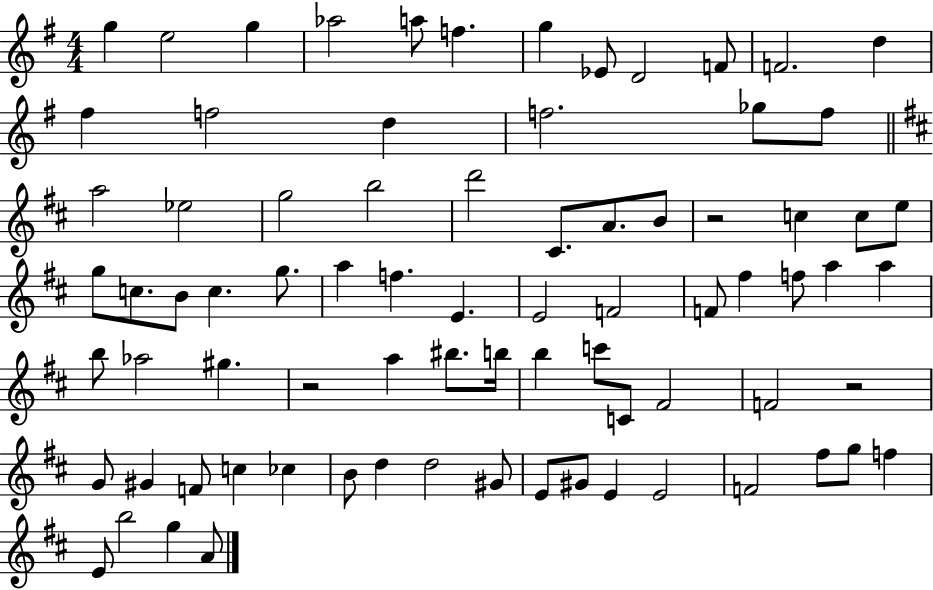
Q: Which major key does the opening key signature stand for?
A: G major